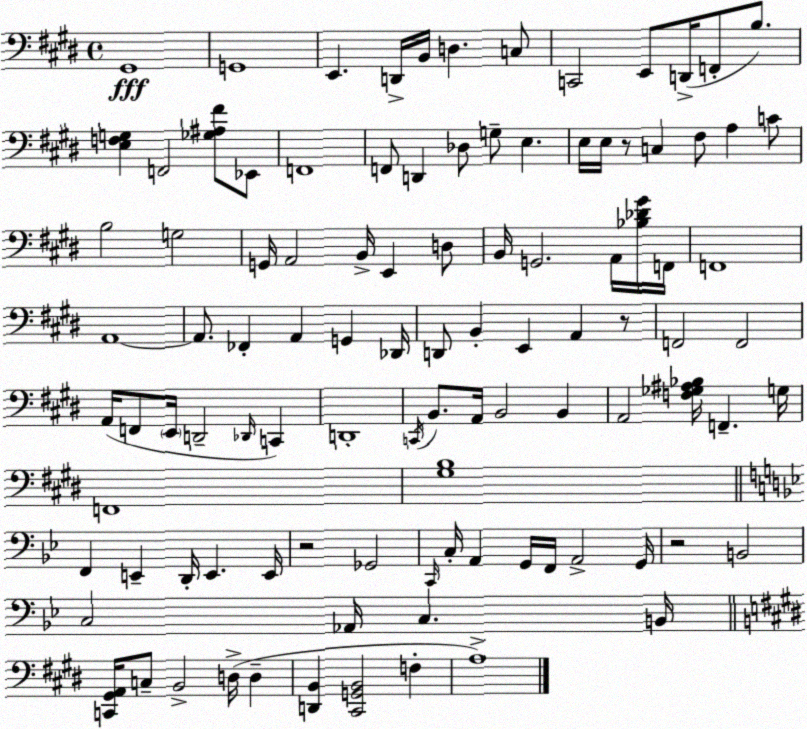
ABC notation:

X:1
T:
M:C
L:1/8
K:E clef=bass
!fff!G,,8 | =G,,8 | E,,3 !accent!=D,,/2 B,,/2 =D,3 =C, | =C,,4 E,, (!accent!=D,,/2 .=F,, B,3/2) |
[E,=F,=G,]2 =F,,4 [_G,^A,^F] _E,, | =F,,8 | =F,, =D,,2 _D, !tenuto!=G, E,3 | E,/2 E,/2 z =C,2 F, A,2 =C |
B,4 =G,4 | =G,,/2 A,,4 !accent!B,,/2 E,,2 =D, | B,,/2 =G,,6 A,,/2 [_B,_D^G]/2 =F,,/2 | =F,,8 |
A,,8- | A,,3/2 ._F,,2 A,,2 =G,,2 _D,,/2 | =D,, .B,,2 E,,2 A,,2 z | =F,,4 =F,,4 |
(A,,/2 =F,, E,,/2 !tenuto!=D,,4 {_D,,/2} =C,,2) | .=D,,8 | {/=C,,/2} B,,3/2 A,,/2 B,,4 B,,2 | A,,4 [=F,_G,^A,_B,]/2 !tenuto!=F,,3 =G,/2 |
=F,,8 | [G,B,]8 ||
K:Bb clef=bass
F,,2 !tenuto!=E,,2 .D,,/2 =E,,3 =E,,/2 | z4 _G,,4 | {C,,/2} .C,/2 A,,2 G,,/2 F,,/2 !accent!A,,4 G,,/2 | z4 =B,,4 |
C,4 _A,,/2 C,3 =B,,/2 ||
K:E clef=bass
[=C,,G,,A,,]/2 !tenuto!=C, !accent!B,,4 (!accent!=D,/2 !tenuto!=D,2 | [=D,,B,,]2 [C,,=G,,B,,]4 .=F,2 | !accent!A,8) |]